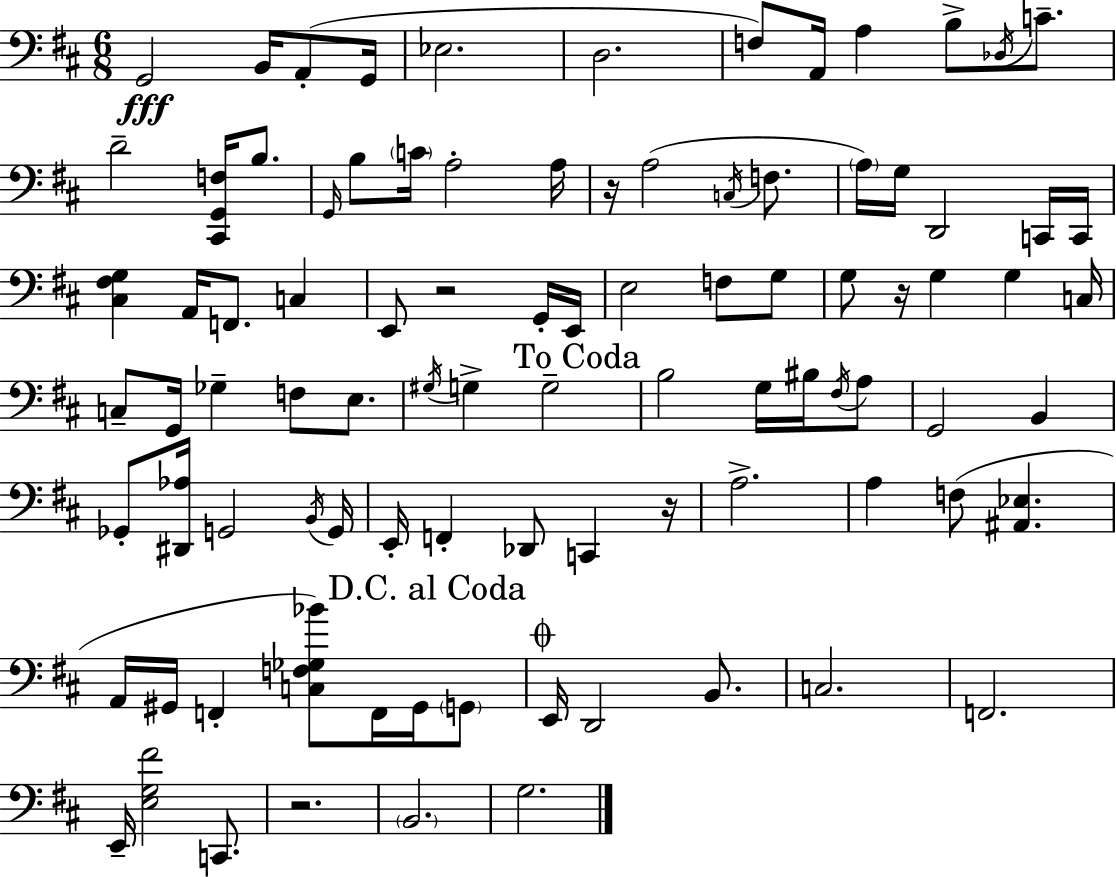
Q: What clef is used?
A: bass